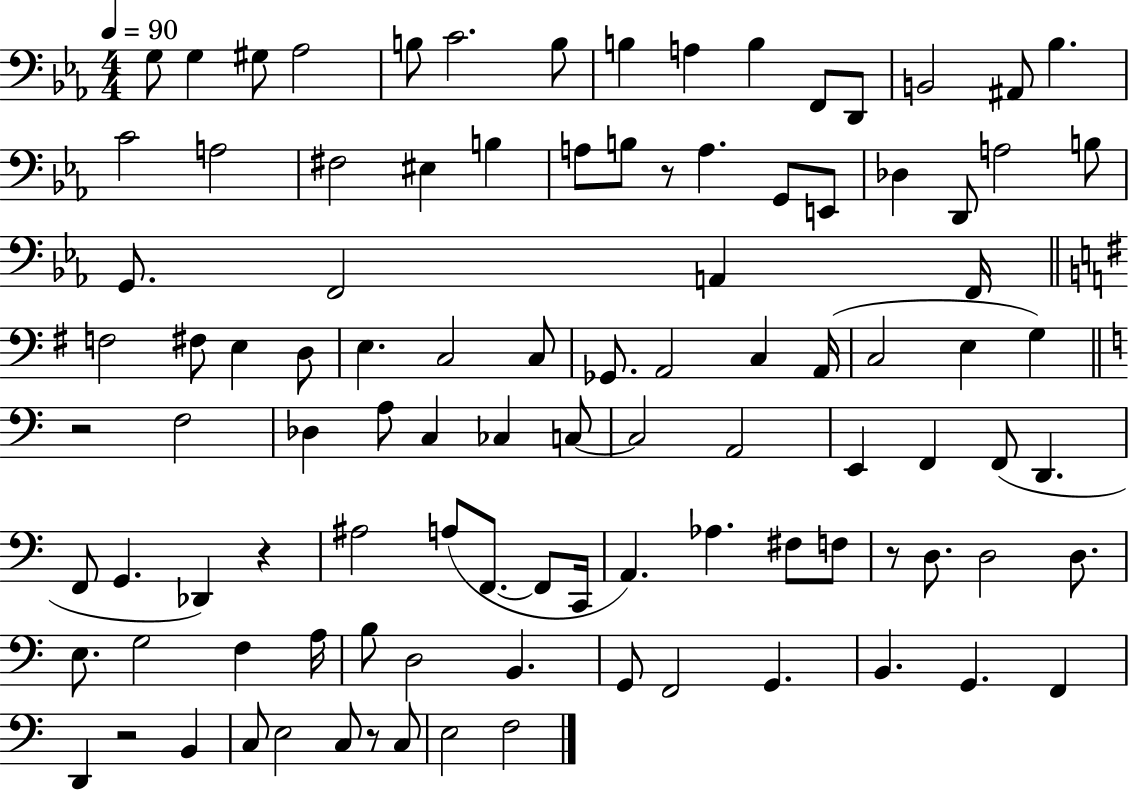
G3/e G3/q G#3/e Ab3/h B3/e C4/h. B3/e B3/q A3/q B3/q F2/e D2/e B2/h A#2/e Bb3/q. C4/h A3/h F#3/h E#3/q B3/q A3/e B3/e R/e A3/q. G2/e E2/e Db3/q D2/e A3/h B3/e G2/e. F2/h A2/q F2/s F3/h F#3/e E3/q D3/e E3/q. C3/h C3/e Gb2/e. A2/h C3/q A2/s C3/h E3/q G3/q R/h F3/h Db3/q A3/e C3/q Cb3/q C3/e C3/h A2/h E2/q F2/q F2/e D2/q. F2/e G2/q. Db2/q R/q A#3/h A3/e F2/e. F2/e C2/s A2/q. Ab3/q. F#3/e F3/e R/e D3/e. D3/h D3/e. E3/e. G3/h F3/q A3/s B3/e D3/h B2/q. G2/e F2/h G2/q. B2/q. G2/q. F2/q D2/q R/h B2/q C3/e E3/h C3/e R/e C3/e E3/h F3/h